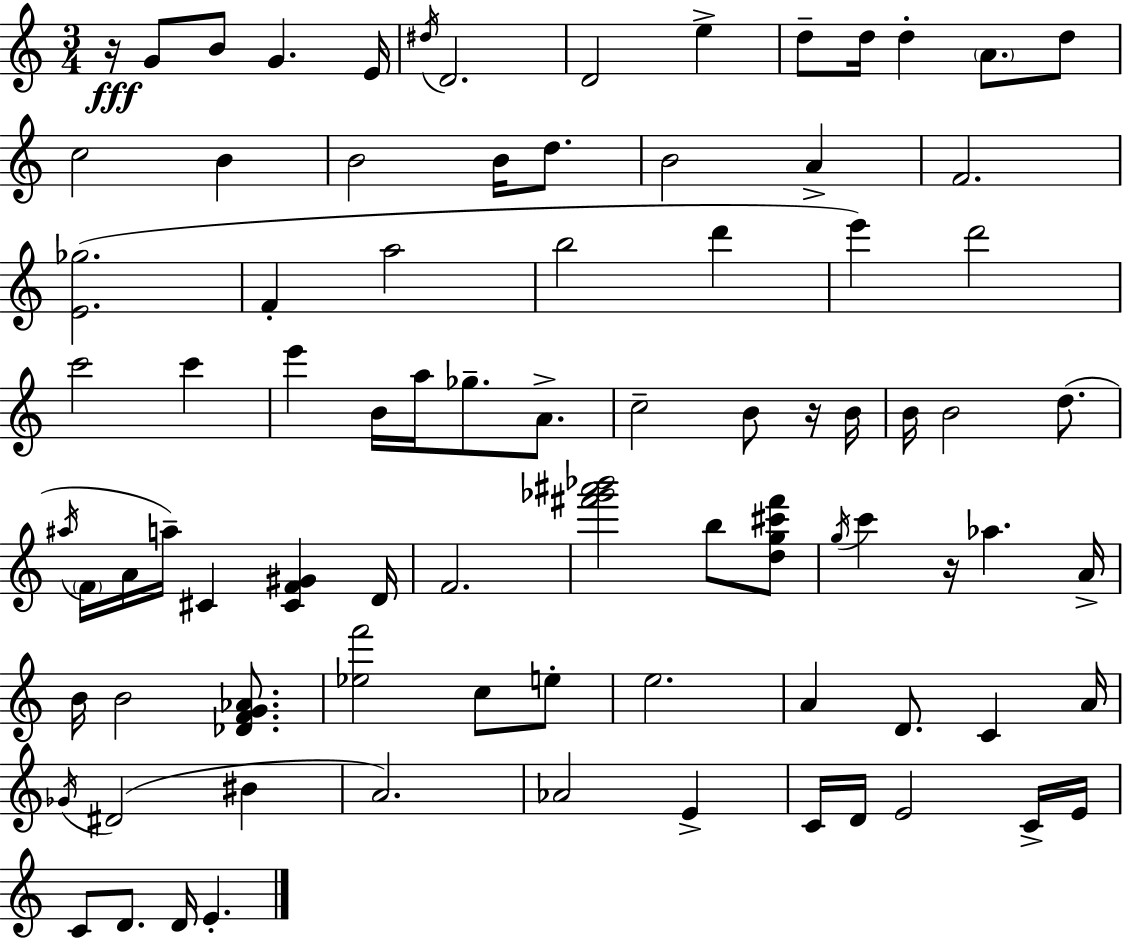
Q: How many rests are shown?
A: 3